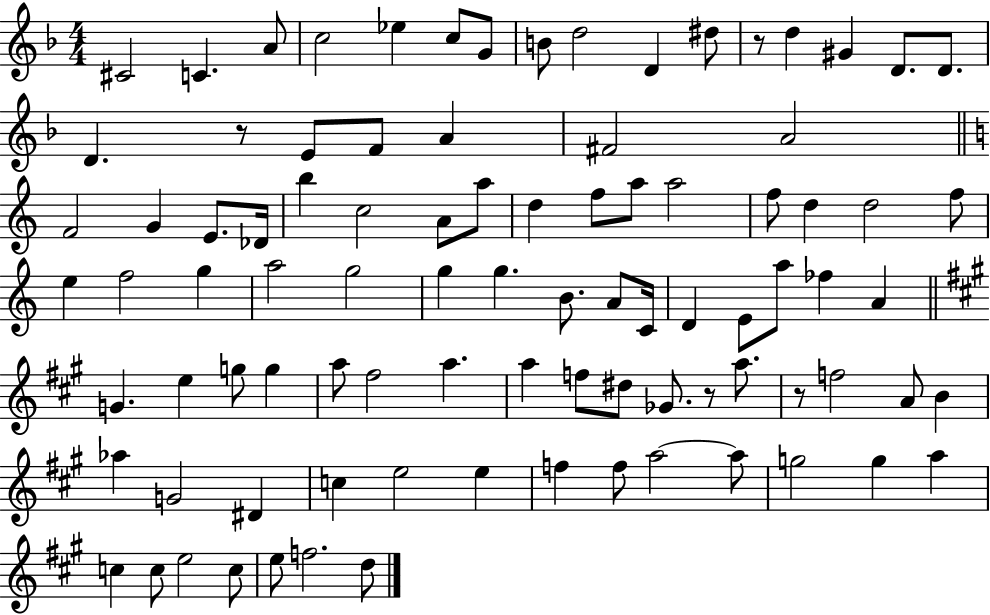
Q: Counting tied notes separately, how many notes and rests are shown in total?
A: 91